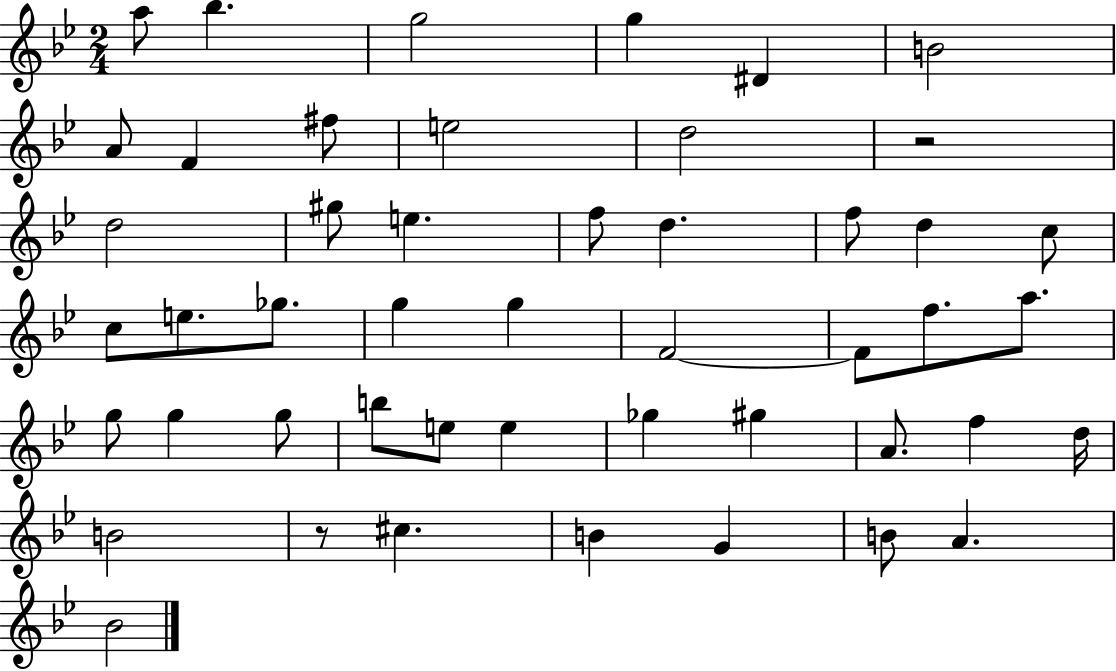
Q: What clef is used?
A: treble